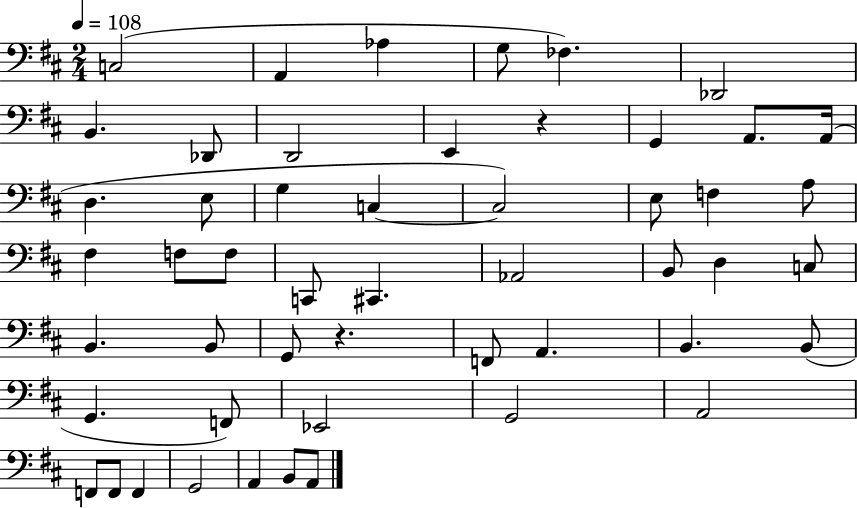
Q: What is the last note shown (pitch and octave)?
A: A2